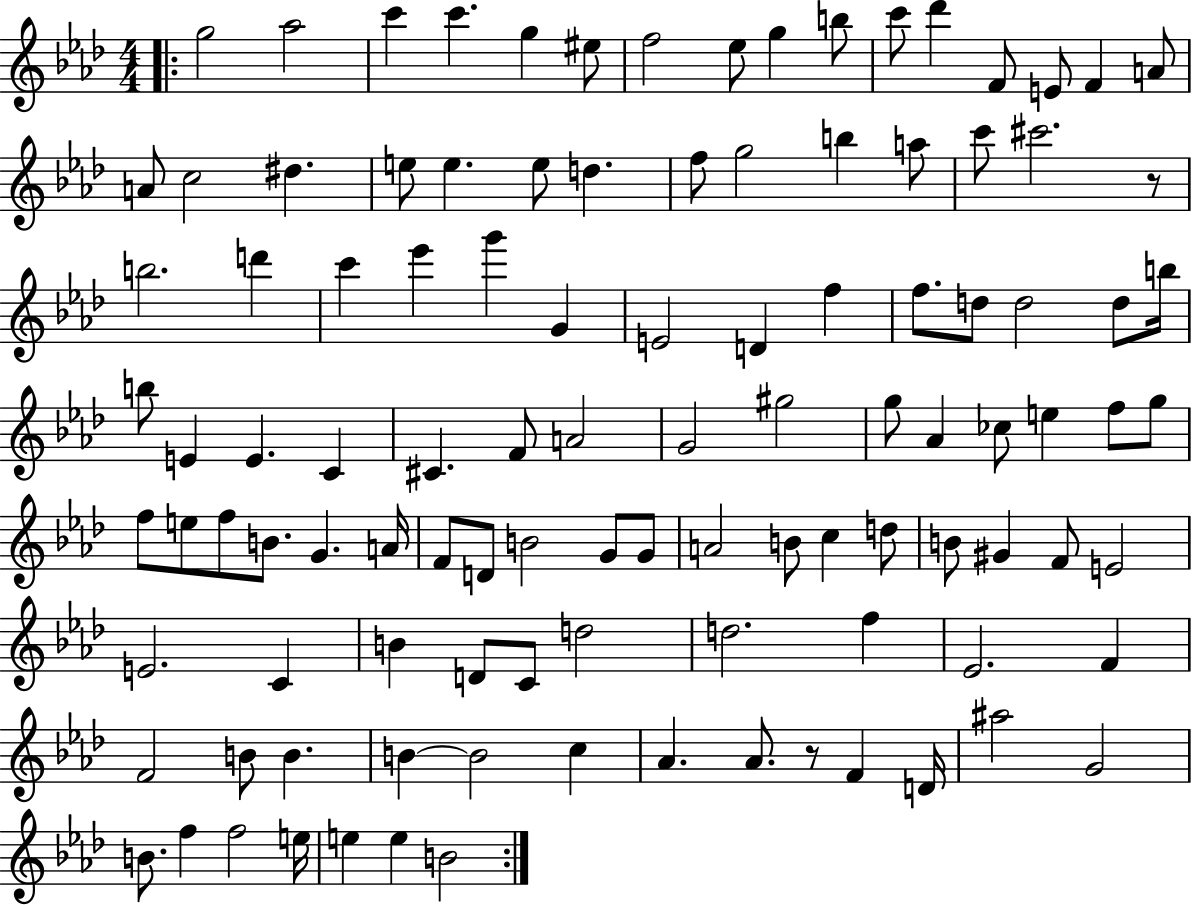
G5/h Ab5/h C6/q C6/q. G5/q E#5/e F5/h Eb5/e G5/q B5/e C6/e Db6/q F4/e E4/e F4/q A4/e A4/e C5/h D#5/q. E5/e E5/q. E5/e D5/q. F5/e G5/h B5/q A5/e C6/e C#6/h. R/e B5/h. D6/q C6/q Eb6/q G6/q G4/q E4/h D4/q F5/q F5/e. D5/e D5/h D5/e B5/s B5/e E4/q E4/q. C4/q C#4/q. F4/e A4/h G4/h G#5/h G5/e Ab4/q Cb5/e E5/q F5/e G5/e F5/e E5/e F5/e B4/e. G4/q. A4/s F4/e D4/e B4/h G4/e G4/e A4/h B4/e C5/q D5/e B4/e G#4/q F4/e E4/h E4/h. C4/q B4/q D4/e C4/e D5/h D5/h. F5/q Eb4/h. F4/q F4/h B4/e B4/q. B4/q B4/h C5/q Ab4/q. Ab4/e. R/e F4/q D4/s A#5/h G4/h B4/e. F5/q F5/h E5/s E5/q E5/q B4/h